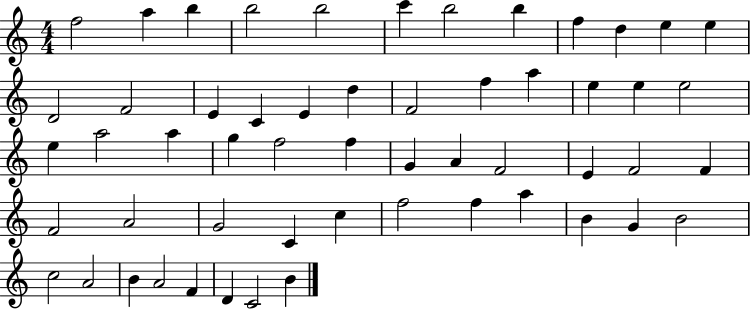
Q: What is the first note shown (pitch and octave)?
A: F5